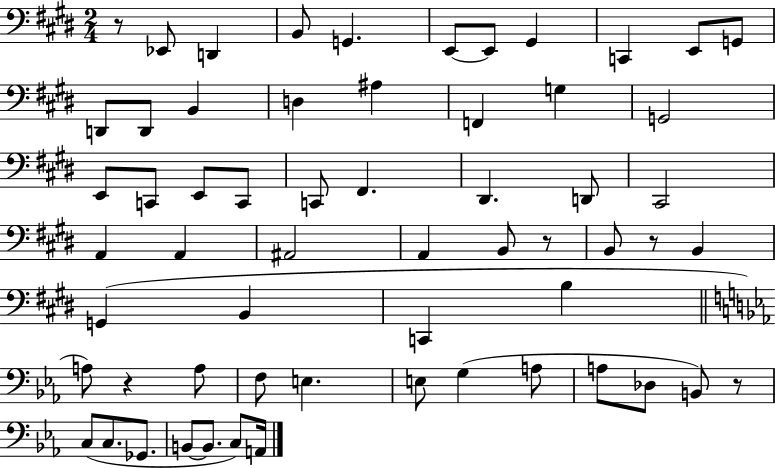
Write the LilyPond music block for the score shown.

{
  \clef bass
  \numericTimeSignature
  \time 2/4
  \key e \major
  r8 ees,8 d,4 | b,8 g,4. | e,8~ e,8 gis,4 | c,4 e,8 g,8 | \break d,8 d,8 b,4 | d4 ais4 | f,4 g4 | g,2 | \break e,8 c,8 e,8 c,8 | c,8 fis,4. | dis,4. d,8 | cis,2 | \break a,4 a,4 | ais,2 | a,4 b,8 r8 | b,8 r8 b,4 | \break g,4( b,4 | c,4 b4 | \bar "||" \break \key ees \major a8) r4 a8 | f8 e4. | e8 g4( a8 | a8 des8 b,8) r8 | \break c8( c8. ges,8. | b,8~ b,8. c8) a,16 | \bar "|."
}